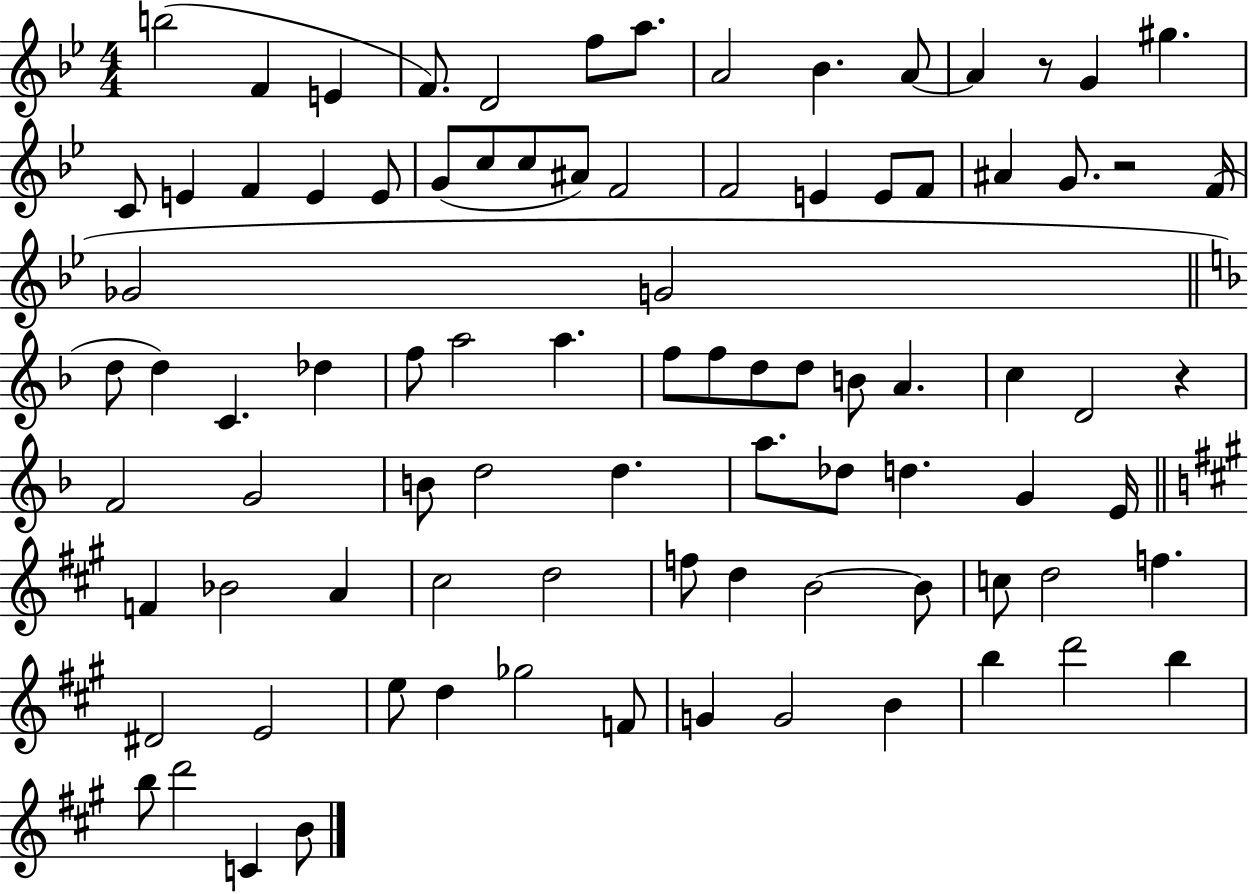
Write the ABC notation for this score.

X:1
T:
M:4/4
L:1/8
K:Bb
(=b4 F2 =E2 | F3/2) D4 f a3/2 | A4 B3 A- | A2 z G2 ^g3 |
C =E2 F2 =E2 =E | (G c c ^A) F4 | F4 =E2 =E F | ^A2 G3/2 z4 (F/2 |
_G4 =G4 ||
K:F
d d2) C3 _d2 | f a4 a3 | f f d d =B A3 | c2 D4 z2 |
F4 G4 | =B d4 d3 | a3/2 _d =d3 G2 E/2 ||
K:A
=F2 _B4 A2 | c4 d4 | =f d2 B4- B | =c d4 =f3 |
^D4 E4 | e d2 _g4 =F | =G2 =G4 B2 | b2 d'4 b2 |
b d'4 =C2 B |]